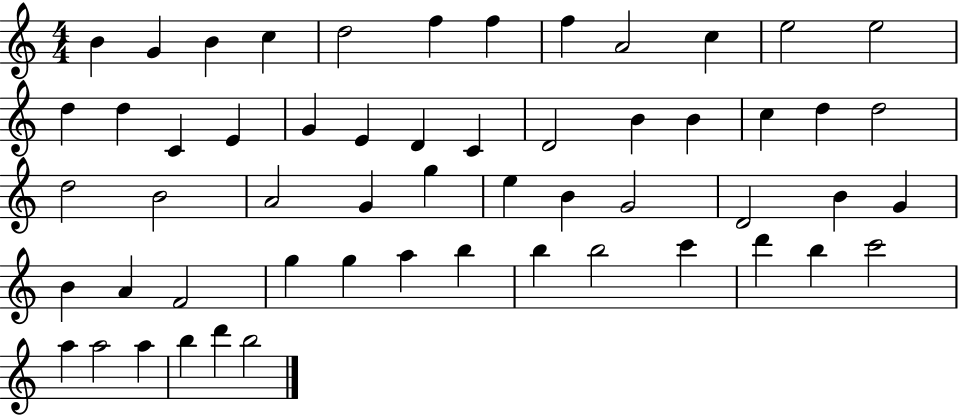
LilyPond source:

{
  \clef treble
  \numericTimeSignature
  \time 4/4
  \key c \major
  b'4 g'4 b'4 c''4 | d''2 f''4 f''4 | f''4 a'2 c''4 | e''2 e''2 | \break d''4 d''4 c'4 e'4 | g'4 e'4 d'4 c'4 | d'2 b'4 b'4 | c''4 d''4 d''2 | \break d''2 b'2 | a'2 g'4 g''4 | e''4 b'4 g'2 | d'2 b'4 g'4 | \break b'4 a'4 f'2 | g''4 g''4 a''4 b''4 | b''4 b''2 c'''4 | d'''4 b''4 c'''2 | \break a''4 a''2 a''4 | b''4 d'''4 b''2 | \bar "|."
}